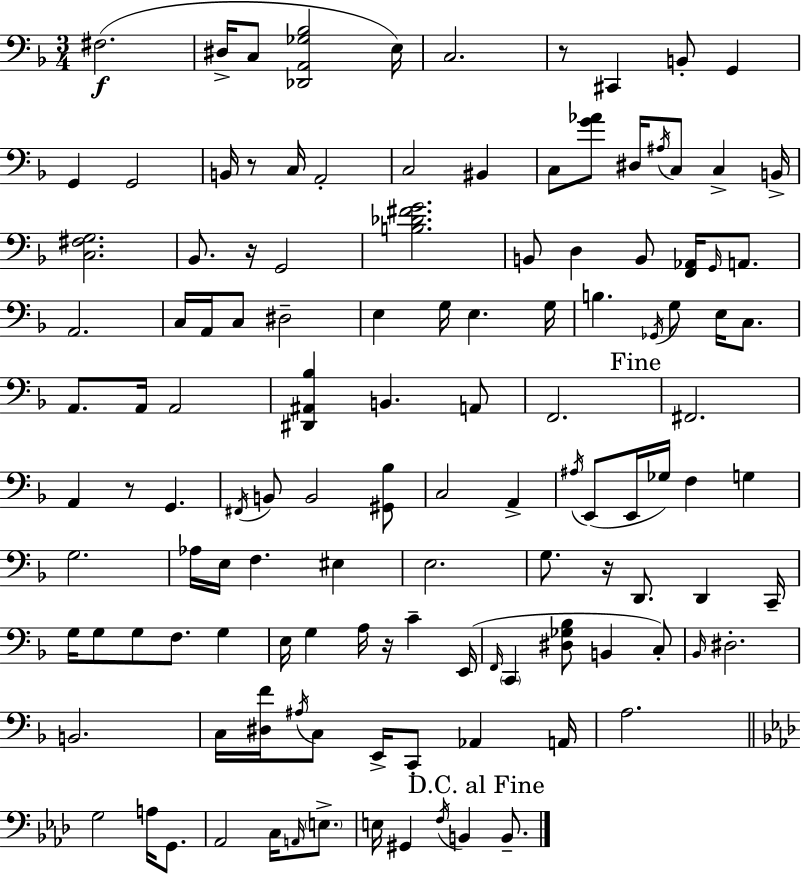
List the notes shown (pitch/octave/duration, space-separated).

F#3/h. D#3/s C3/e [Db2,A2,Gb3,Bb3]/h E3/s C3/h. R/e C#2/q B2/e G2/q G2/q G2/h B2/s R/e C3/s A2/h C3/h B#2/q C3/e [G4,Ab4]/e D#3/s {A#3/s} C3/e C3/q B2/s [C3,F#3,G3]/h. Bb2/e. R/s G2/h [B3,Db4,F#4,G4]/h. B2/e D3/q B2/e [F2,Ab2]/s {G2/s} A2/e. A2/h. C3/s A2/s C3/e D#3/h E3/q G3/s E3/q. G3/s B3/q. {Gb2/s} G3/e E3/s C3/e. A2/e. A2/s A2/h [D#2,A#2,Bb3]/q B2/q. A2/e F2/h. F#2/h. A2/q R/e G2/q. {F#2/s} B2/e B2/h [G#2,Bb3]/e C3/h A2/q {A#3/s} E2/e E2/s Gb3/s F3/q G3/q G3/h. Ab3/s E3/s F3/q. E#3/q E3/h. G3/e. R/s D2/e. D2/q C2/s G3/s G3/e G3/e F3/e. G3/q E3/s G3/q A3/s R/s C4/q E2/s {F2/s} C2/q [D#3,Gb3,Bb3]/e B2/q C3/e {Bb2/s} D#3/h. B2/h. C3/s [D#3,F4]/s {A#3/s} C3/e E2/s C2/e Ab2/q A2/s A3/h. G3/h A3/s G2/e. Ab2/h C3/s {A2/s} E3/e. E3/s G#2/q {F3/s} B2/q B2/e.